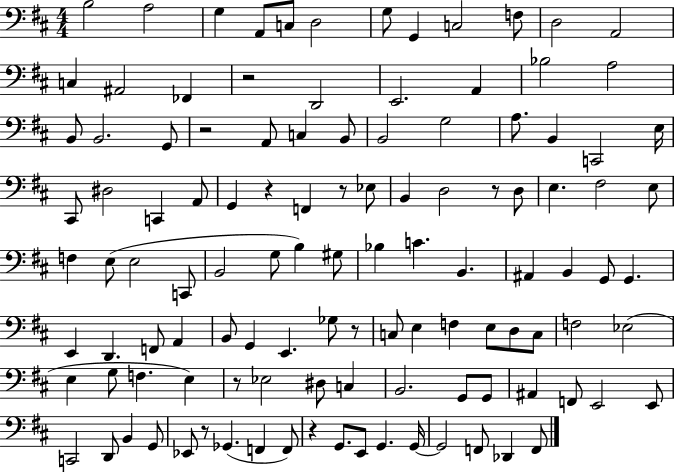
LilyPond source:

{
  \clef bass
  \numericTimeSignature
  \time 4/4
  \key d \major
  b2 a2 | g4 a,8 c8 d2 | g8 g,4 c2 f8 | d2 a,2 | \break c4 ais,2 fes,4 | r2 d,2 | e,2. a,4 | bes2 a2 | \break b,8 b,2. g,8 | r2 a,8 c4 b,8 | b,2 g2 | a8. b,4 c,2 e16 | \break cis,8 dis2 c,4 a,8 | g,4 r4 f,4 r8 ees8 | b,4 d2 r8 d8 | e4. fis2 e8 | \break f4 e8( e2 c,8 | b,2 g8 b4) gis8 | bes4 c'4. b,4. | ais,4 b,4 g,8 g,4. | \break e,4 d,4. f,8 a,4 | b,8 g,4 e,4. ges8 r8 | c8 e4 f4 e8 d8 c8 | f2 ees2( | \break e4 g8 f4. e4) | r8 ees2 dis8 c4 | b,2. g,8 g,8 | ais,4 f,8 e,2 e,8 | \break c,2 d,8 b,4 g,8 | ees,8 r8 ges,4.( f,4 f,8) | r4 g,8. e,8 g,4. g,16~ | g,2 f,8 des,4 f,8 | \break \bar "|."
}